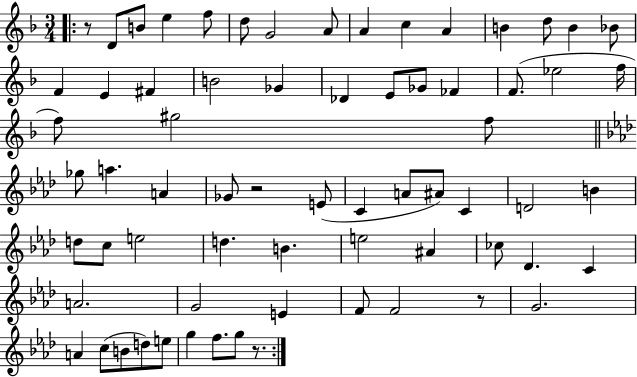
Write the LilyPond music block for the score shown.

{
  \clef treble
  \numericTimeSignature
  \time 3/4
  \key f \major
  \repeat volta 2 { \bar ".|:" r8 d'8 b'8 e''4 f''8 | d''8 g'2 a'8 | a'4 c''4 a'4 | b'4 d''8 b'4 bes'8 | \break f'4 e'4 fis'4 | b'2 ges'4 | des'4 e'8 ges'8 fes'4 | f'8.( ees''2 f''16 | \break f''8) gis''2 f''8 | \bar "||" \break \key f \minor ges''8 a''4. a'4 | ges'8 r2 e'8( | c'4 a'8 ais'8) c'4 | d'2 b'4 | \break d''8 c''8 e''2 | d''4. b'4. | e''2 ais'4 | ces''8 des'4. c'4 | \break a'2. | g'2 e'4 | f'8 f'2 r8 | g'2. | \break a'4 c''8( b'8 d''8) e''8 | g''4 f''8. g''8 r8. | }
}